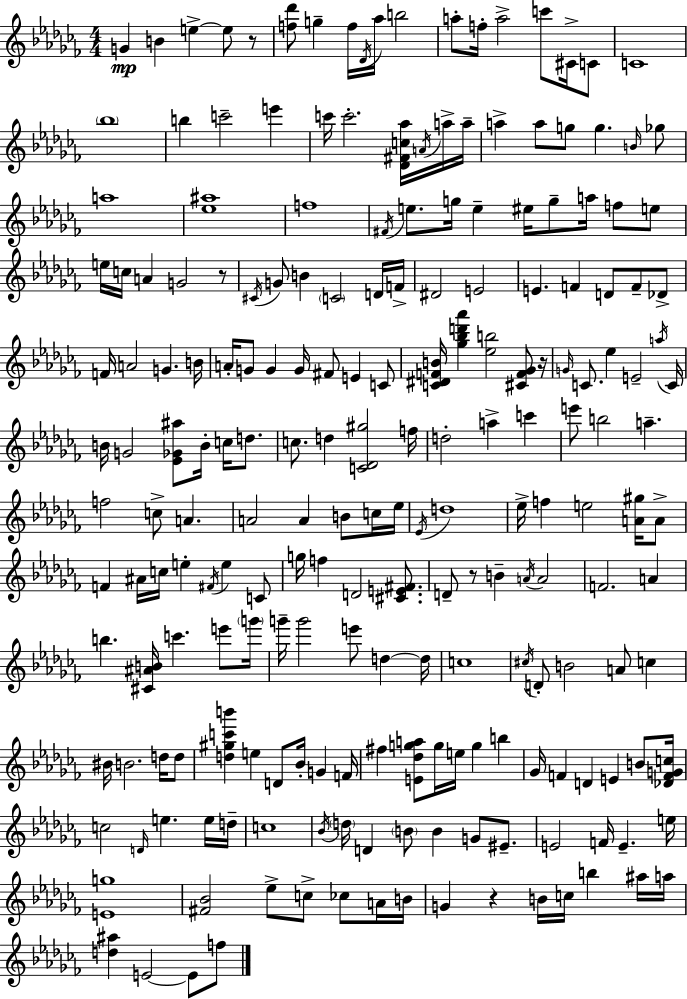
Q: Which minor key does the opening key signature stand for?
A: Ab minor